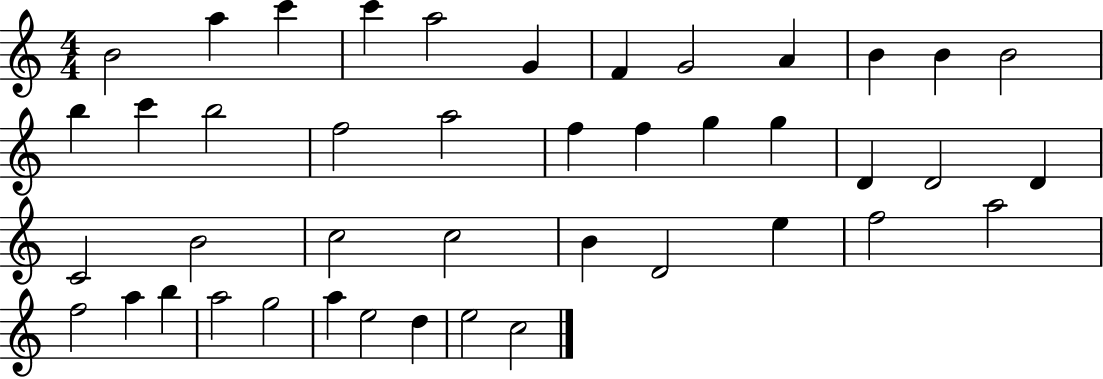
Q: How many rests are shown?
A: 0